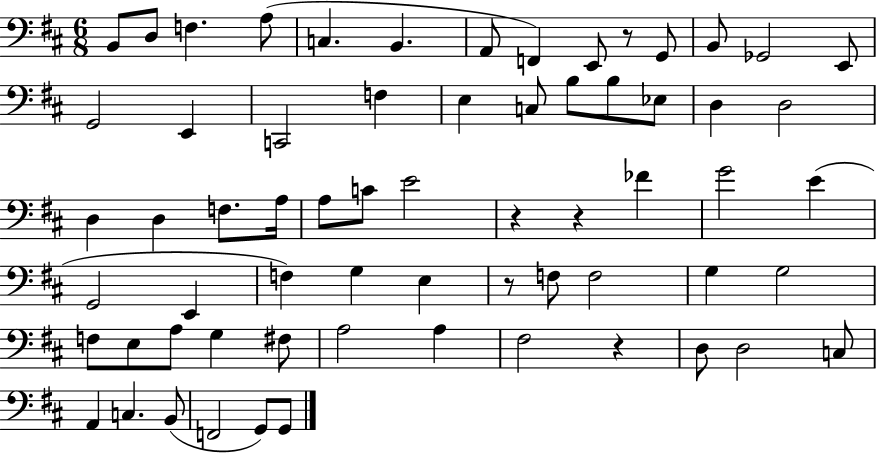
{
  \clef bass
  \numericTimeSignature
  \time 6/8
  \key d \major
  b,8 d8 f4. a8( | c4. b,4. | a,8 f,4) e,8 r8 g,8 | b,8 ges,2 e,8 | \break g,2 e,4 | c,2 f4 | e4 c8 b8 b8 ees8 | d4 d2 | \break d4 d4 f8. a16 | a8 c'8 e'2 | r4 r4 fes'4 | g'2 e'4( | \break g,2 e,4 | f4) g4 e4 | r8 f8 f2 | g4 g2 | \break f8 e8 a8 g4 fis8 | a2 a4 | fis2 r4 | d8 d2 c8 | \break a,4 c4. b,8( | f,2 g,8) g,8 | \bar "|."
}